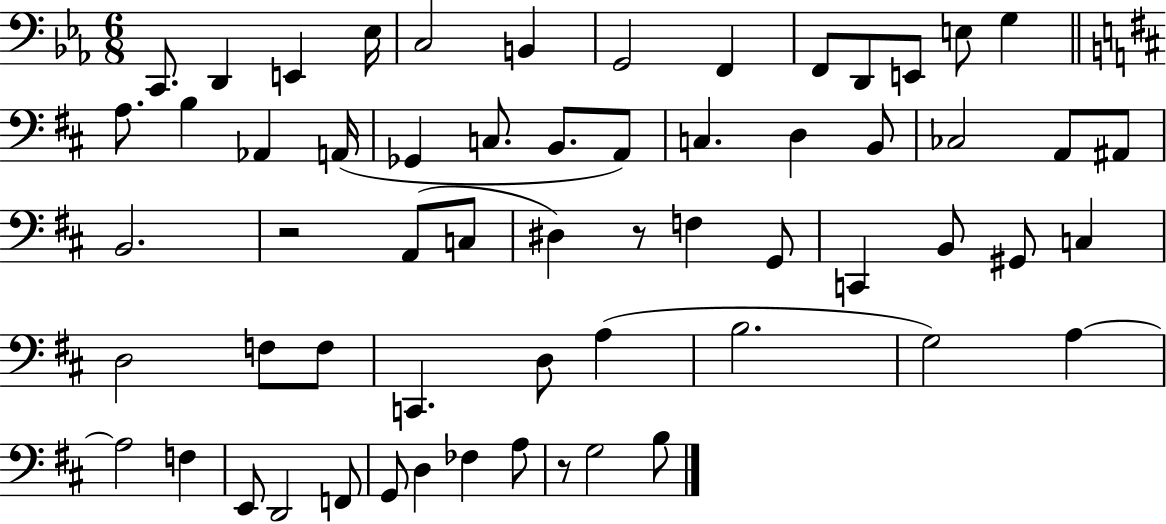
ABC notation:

X:1
T:
M:6/8
L:1/8
K:Eb clef=bass
C,,3/2 D,,2 =E,,2 _E,/2 | C,4 =B,,2 | G,,4 F,,2 | F,, D,, =E,, =E, G,2 ||
K:D clef=bass
A,3/2 B,2 _A,,2 (=A,,/2 | _G,,2 =C,3/2 B,,3/2 A,,) | =C,3 D,2 B,, | _C,4 A,, ^A,, |
B,,6 | z4 (A,, =C, | ^D,2) z =F,2 G,, | =C,,2 B,, ^G,, =C,2 |
D,4 =F, =F, | =C,,3 D, (A,2 | B,6 | G,4) A,2- |
A,4 =F,2 | E,, D,,4 =F,, | G,, D,2 _F,2 A, | z G,4 B, |]